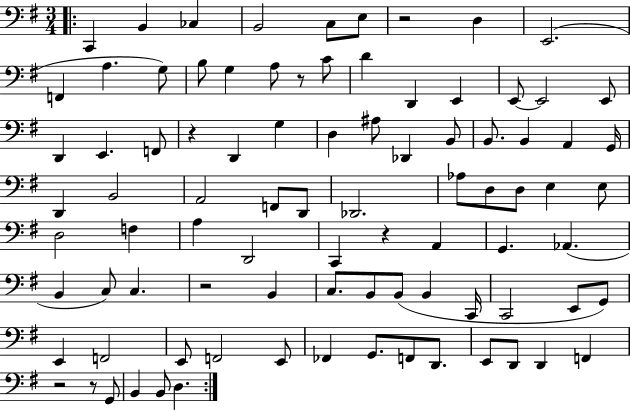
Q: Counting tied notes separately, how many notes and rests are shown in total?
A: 89